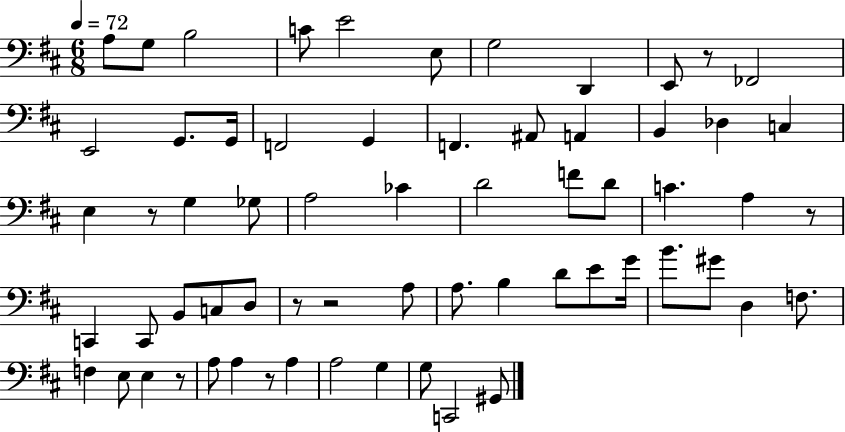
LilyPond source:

{
  \clef bass
  \numericTimeSignature
  \time 6/8
  \key d \major
  \tempo 4 = 72
  a8 g8 b2 | c'8 e'2 e8 | g2 d,4 | e,8 r8 fes,2 | \break e,2 g,8. g,16 | f,2 g,4 | f,4. ais,8 a,4 | b,4 des4 c4 | \break e4 r8 g4 ges8 | a2 ces'4 | d'2 f'8 d'8 | c'4. a4 r8 | \break c,4 c,8 b,8 c8 d8 | r8 r2 a8 | a8. b4 d'8 e'8 g'16 | b'8. gis'8 d4 f8. | \break f4 e8 e4 r8 | a8 a4 r8 a4 | a2 g4 | g8 c,2 gis,8 | \break \bar "|."
}